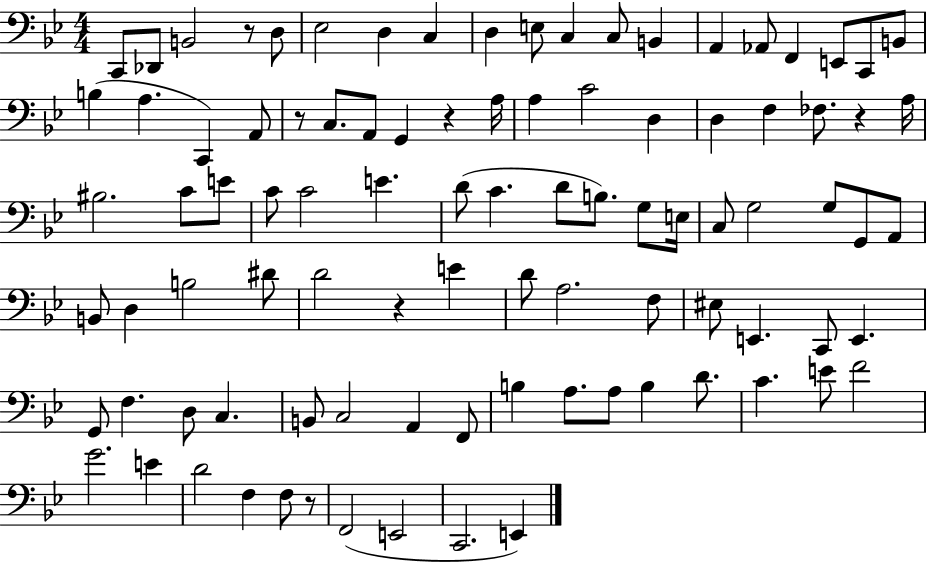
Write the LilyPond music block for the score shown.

{
  \clef bass
  \numericTimeSignature
  \time 4/4
  \key bes \major
  c,8 des,8 b,2 r8 d8 | ees2 d4 c4 | d4 e8 c4 c8 b,4 | a,4 aes,8 f,4 e,8 c,8 b,8 | \break b4( a4. c,4) a,8 | r8 c8. a,8 g,4 r4 a16 | a4 c'2 d4 | d4 f4 fes8. r4 a16 | \break bis2. c'8 e'8 | c'8 c'2 e'4. | d'8( c'4. d'8 b8.) g8 e16 | c8 g2 g8 g,8 a,8 | \break b,8 d4 b2 dis'8 | d'2 r4 e'4 | d'8 a2. f8 | eis8 e,4. c,8 e,4. | \break g,8 f4. d8 c4. | b,8 c2 a,4 f,8 | b4 a8. a8 b4 d'8. | c'4. e'8 f'2 | \break g'2. e'4 | d'2 f4 f8 r8 | f,2( e,2 | c,2. e,4) | \break \bar "|."
}